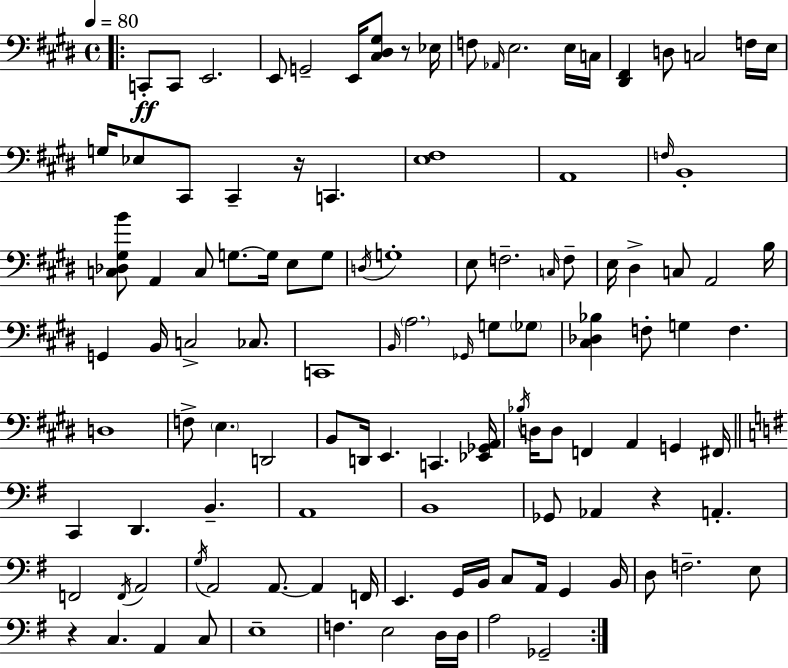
{
  \clef bass
  \time 4/4
  \defaultTimeSignature
  \key e \major
  \tempo 4 = 80
  \repeat volta 2 { \bar ".|:" c,8-.\ff c,8 e,2. | e,8 g,2-- e,16 <cis dis gis>8 r8 ees16 | f8 \grace { aes,16 } e2. e16 c16 | <dis, fis,>4 d8 c2 f16 e16 | \break g16 ees8 cis,8 cis,4-- r16 c,4. | <e fis>1 | a,1 | \grace { f16 } b,1-. | \break <c des gis b'>8 a,4 c8 g8.~ g16 e8 g8 | \acciaccatura { d16 } g1-. | e8 f2.-- \grace { c16 } f8-- | e16 dis4-> c8 a,2 b16 | \break g,4 b,16 c2-> ces8. | c,1 | \grace { b,16 } \parenthesize a2. \grace { ges,16 } g8 \parenthesize ges8 | <cis des bes>4 f8-. g4 f4. | \break d1 | f8-> \parenthesize e4. d,2 | b,8 d,16 e,4. c,4. <ees, ges, a,>16 | \acciaccatura { bes16 } d16 d8 f,4 a,4 g,4 fis,16 | \break \bar "||" \break \key g \major c,4 d,4. b,4.-- | a,1 | b,1 | ges,8 aes,4 r4 a,4.-. | \break f,2 \acciaccatura { f,16 } a,2 | \acciaccatura { g16 } a,2 a,8.~ a,4 f,16 | e,4. g,16 b,16 c8 a,16 g,4 b,16 | d8 f2.-- e8 | \break r4 c4. a,4 c8 | e1-- | f4. e2 d16 d16 | a2 ges,2-- | \break }
}